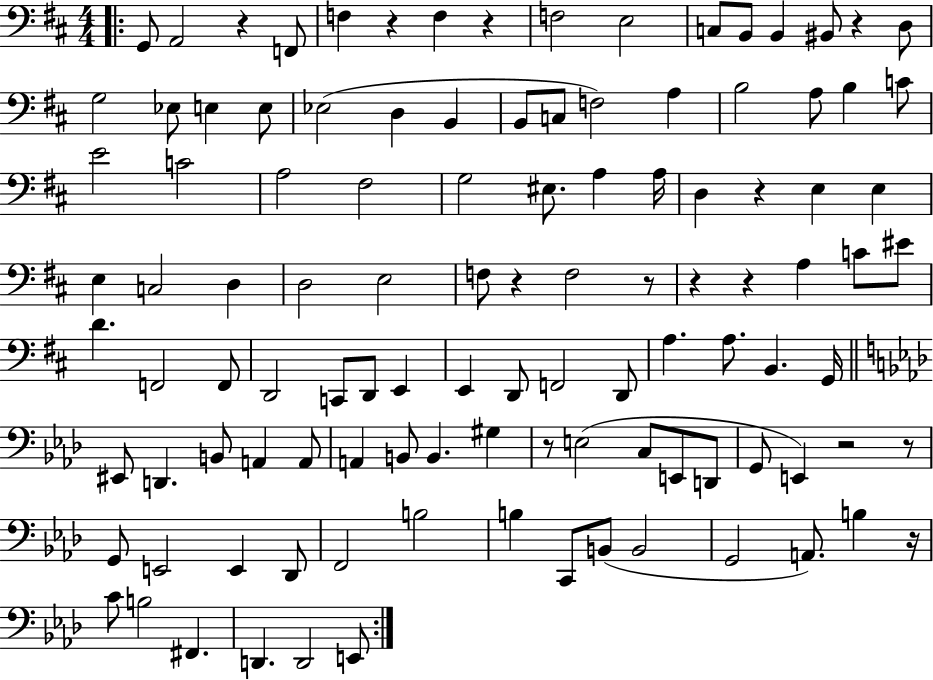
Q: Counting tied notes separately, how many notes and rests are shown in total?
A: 110